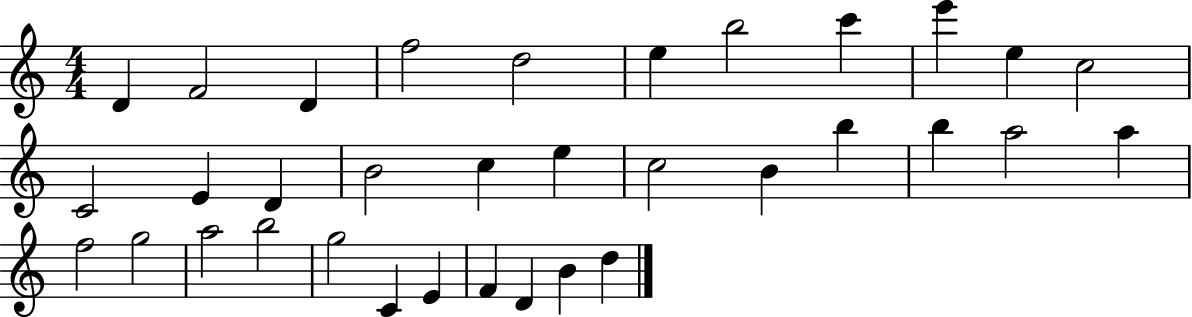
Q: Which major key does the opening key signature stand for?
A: C major